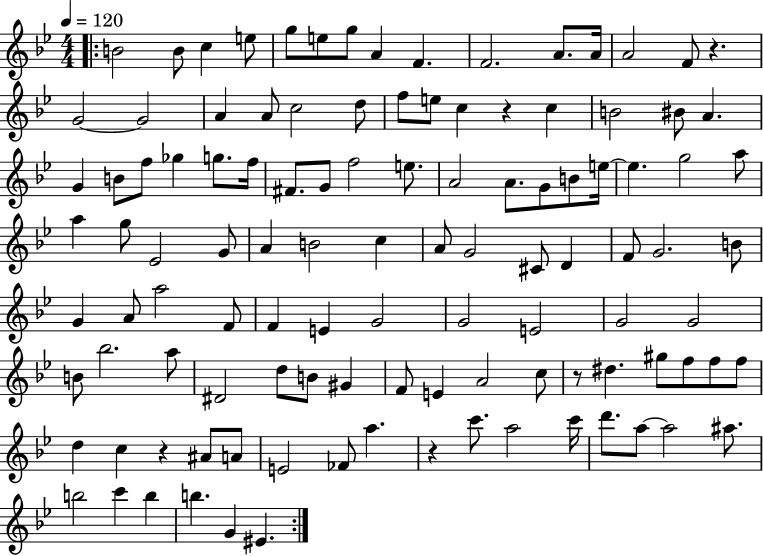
{
  \clef treble
  \numericTimeSignature
  \time 4/4
  \key bes \major
  \tempo 4 = 120
  \repeat volta 2 { \bar ".|:" b'2 b'8 c''4 e''8 | g''8 e''8 g''8 a'4 f'4. | f'2. a'8. a'16 | a'2 f'8 r4. | \break g'2~ g'2 | a'4 a'8 c''2 d''8 | f''8 e''8 c''4 r4 c''4 | b'2 bis'8 a'4. | \break g'4 b'8 f''8 ges''4 g''8. f''16 | fis'8. g'8 f''2 e''8. | a'2 a'8. g'8 b'8 e''16~ | e''4. g''2 a''8 | \break a''4 g''8 ees'2 g'8 | a'4 b'2 c''4 | a'8 g'2 cis'8 d'4 | f'8 g'2. b'8 | \break g'4 a'8 a''2 f'8 | f'4 e'4 g'2 | g'2 e'2 | g'2 g'2 | \break b'8 bes''2. a''8 | dis'2 d''8 b'8 gis'4 | f'8 e'4 a'2 c''8 | r8 dis''4. gis''8 f''8 f''8 f''8 | \break d''4 c''4 r4 ais'8 a'8 | e'2 fes'8 a''4. | r4 c'''8. a''2 c'''16 | d'''8. a''8~ a''2 ais''8. | \break b''2 c'''4 b''4 | b''4. g'4 eis'4. | }
}